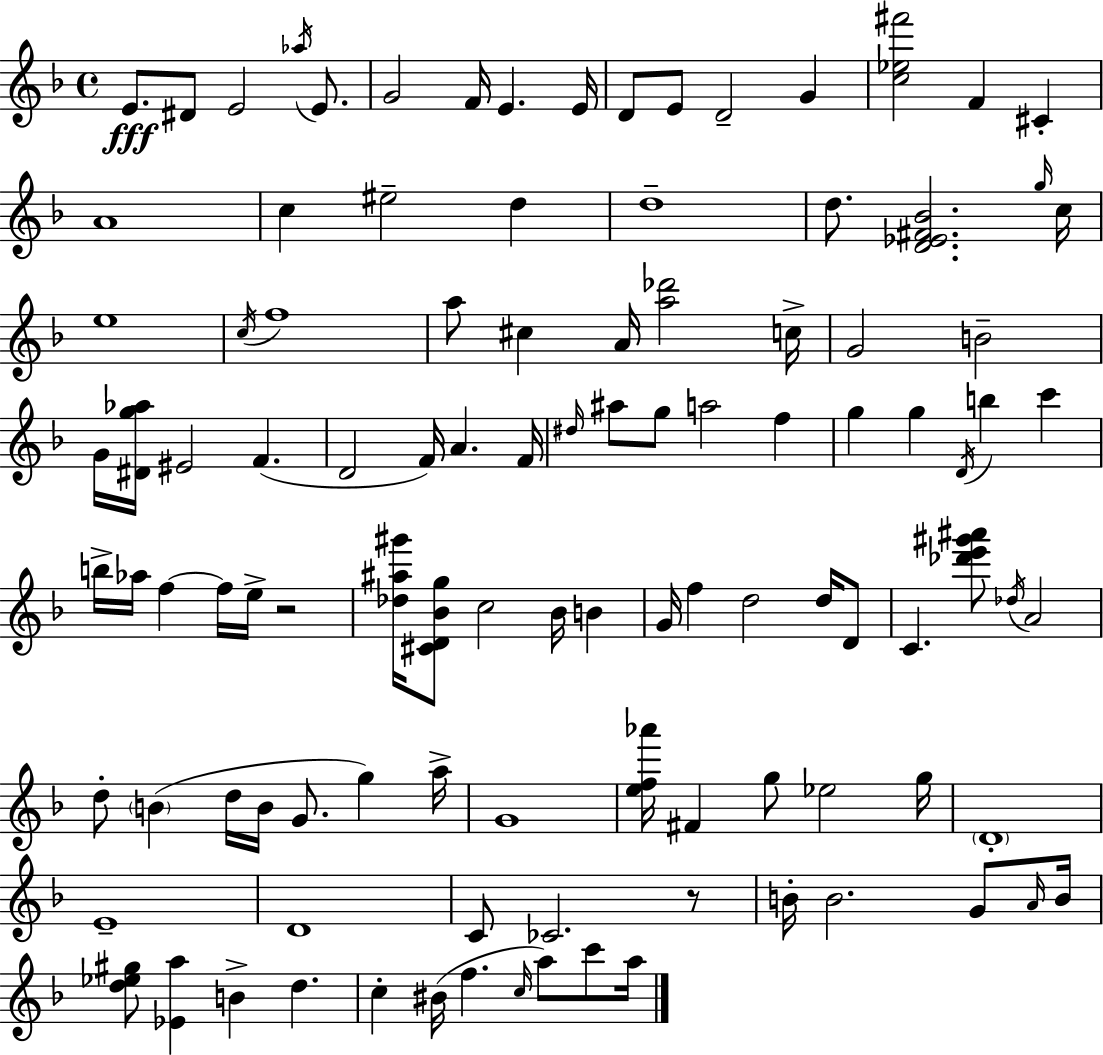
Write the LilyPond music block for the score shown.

{
  \clef treble
  \time 4/4
  \defaultTimeSignature
  \key f \major
  e'8.\fff dis'8 e'2 \acciaccatura { aes''16 } e'8. | g'2 f'16 e'4. e'16 | d'8 e'8 d'2-- g'4 | <c'' ees'' fis'''>2 f'4 cis'4-. | \break a'1 | c''4 eis''2-- d''4 | d''1-- | d''8. <d' ees' fis' bes'>2. \grace { g''16 } c''16 | \break e''1 | \acciaccatura { c''16 } f''1 | a''8 cis''4 a'16 <a'' des'''>2 c''16-> | g'2 b'2-- | \break g'16 <dis' g'' aes''>16 eis'2 f'4.( | d'2 f'16) a'4. f'16 | \grace { dis''16 } ais''8 g''8 a''2 f''4 | g''4 g''4 \acciaccatura { d'16 } b''4 c'''4 | \break b''16-> aes''16 f''4~ f''16 e''16-> r2 | <des'' ais'' gis'''>16 <cis' d' bes' g''>8 c''2 bes'16 b'4 | g'16 f''4 d''2 d''16 d'8 | c'4. <des''' e''' gis''' ais'''>8 \acciaccatura { des''16 } a'2 | \break d''8-. \parenthesize b'4( d''16 b'16 g'8. g''4) a''16-> | g'1 | <e'' f'' aes'''>16 fis'4 g''8 ees''2 g''16 | \parenthesize d'1-. | \break e'1-- | d'1 | c'8 ces'2. r8 | b'16-. b'2. g'8 \grace { a'16 } b'16 | \break <d'' ees'' gis''>8 <ees' a''>4 b'4-> d''4. | c''4-. bis'16( f''4. \grace { c''16 } a''8) c'''8 a''16 | \bar "|."
}